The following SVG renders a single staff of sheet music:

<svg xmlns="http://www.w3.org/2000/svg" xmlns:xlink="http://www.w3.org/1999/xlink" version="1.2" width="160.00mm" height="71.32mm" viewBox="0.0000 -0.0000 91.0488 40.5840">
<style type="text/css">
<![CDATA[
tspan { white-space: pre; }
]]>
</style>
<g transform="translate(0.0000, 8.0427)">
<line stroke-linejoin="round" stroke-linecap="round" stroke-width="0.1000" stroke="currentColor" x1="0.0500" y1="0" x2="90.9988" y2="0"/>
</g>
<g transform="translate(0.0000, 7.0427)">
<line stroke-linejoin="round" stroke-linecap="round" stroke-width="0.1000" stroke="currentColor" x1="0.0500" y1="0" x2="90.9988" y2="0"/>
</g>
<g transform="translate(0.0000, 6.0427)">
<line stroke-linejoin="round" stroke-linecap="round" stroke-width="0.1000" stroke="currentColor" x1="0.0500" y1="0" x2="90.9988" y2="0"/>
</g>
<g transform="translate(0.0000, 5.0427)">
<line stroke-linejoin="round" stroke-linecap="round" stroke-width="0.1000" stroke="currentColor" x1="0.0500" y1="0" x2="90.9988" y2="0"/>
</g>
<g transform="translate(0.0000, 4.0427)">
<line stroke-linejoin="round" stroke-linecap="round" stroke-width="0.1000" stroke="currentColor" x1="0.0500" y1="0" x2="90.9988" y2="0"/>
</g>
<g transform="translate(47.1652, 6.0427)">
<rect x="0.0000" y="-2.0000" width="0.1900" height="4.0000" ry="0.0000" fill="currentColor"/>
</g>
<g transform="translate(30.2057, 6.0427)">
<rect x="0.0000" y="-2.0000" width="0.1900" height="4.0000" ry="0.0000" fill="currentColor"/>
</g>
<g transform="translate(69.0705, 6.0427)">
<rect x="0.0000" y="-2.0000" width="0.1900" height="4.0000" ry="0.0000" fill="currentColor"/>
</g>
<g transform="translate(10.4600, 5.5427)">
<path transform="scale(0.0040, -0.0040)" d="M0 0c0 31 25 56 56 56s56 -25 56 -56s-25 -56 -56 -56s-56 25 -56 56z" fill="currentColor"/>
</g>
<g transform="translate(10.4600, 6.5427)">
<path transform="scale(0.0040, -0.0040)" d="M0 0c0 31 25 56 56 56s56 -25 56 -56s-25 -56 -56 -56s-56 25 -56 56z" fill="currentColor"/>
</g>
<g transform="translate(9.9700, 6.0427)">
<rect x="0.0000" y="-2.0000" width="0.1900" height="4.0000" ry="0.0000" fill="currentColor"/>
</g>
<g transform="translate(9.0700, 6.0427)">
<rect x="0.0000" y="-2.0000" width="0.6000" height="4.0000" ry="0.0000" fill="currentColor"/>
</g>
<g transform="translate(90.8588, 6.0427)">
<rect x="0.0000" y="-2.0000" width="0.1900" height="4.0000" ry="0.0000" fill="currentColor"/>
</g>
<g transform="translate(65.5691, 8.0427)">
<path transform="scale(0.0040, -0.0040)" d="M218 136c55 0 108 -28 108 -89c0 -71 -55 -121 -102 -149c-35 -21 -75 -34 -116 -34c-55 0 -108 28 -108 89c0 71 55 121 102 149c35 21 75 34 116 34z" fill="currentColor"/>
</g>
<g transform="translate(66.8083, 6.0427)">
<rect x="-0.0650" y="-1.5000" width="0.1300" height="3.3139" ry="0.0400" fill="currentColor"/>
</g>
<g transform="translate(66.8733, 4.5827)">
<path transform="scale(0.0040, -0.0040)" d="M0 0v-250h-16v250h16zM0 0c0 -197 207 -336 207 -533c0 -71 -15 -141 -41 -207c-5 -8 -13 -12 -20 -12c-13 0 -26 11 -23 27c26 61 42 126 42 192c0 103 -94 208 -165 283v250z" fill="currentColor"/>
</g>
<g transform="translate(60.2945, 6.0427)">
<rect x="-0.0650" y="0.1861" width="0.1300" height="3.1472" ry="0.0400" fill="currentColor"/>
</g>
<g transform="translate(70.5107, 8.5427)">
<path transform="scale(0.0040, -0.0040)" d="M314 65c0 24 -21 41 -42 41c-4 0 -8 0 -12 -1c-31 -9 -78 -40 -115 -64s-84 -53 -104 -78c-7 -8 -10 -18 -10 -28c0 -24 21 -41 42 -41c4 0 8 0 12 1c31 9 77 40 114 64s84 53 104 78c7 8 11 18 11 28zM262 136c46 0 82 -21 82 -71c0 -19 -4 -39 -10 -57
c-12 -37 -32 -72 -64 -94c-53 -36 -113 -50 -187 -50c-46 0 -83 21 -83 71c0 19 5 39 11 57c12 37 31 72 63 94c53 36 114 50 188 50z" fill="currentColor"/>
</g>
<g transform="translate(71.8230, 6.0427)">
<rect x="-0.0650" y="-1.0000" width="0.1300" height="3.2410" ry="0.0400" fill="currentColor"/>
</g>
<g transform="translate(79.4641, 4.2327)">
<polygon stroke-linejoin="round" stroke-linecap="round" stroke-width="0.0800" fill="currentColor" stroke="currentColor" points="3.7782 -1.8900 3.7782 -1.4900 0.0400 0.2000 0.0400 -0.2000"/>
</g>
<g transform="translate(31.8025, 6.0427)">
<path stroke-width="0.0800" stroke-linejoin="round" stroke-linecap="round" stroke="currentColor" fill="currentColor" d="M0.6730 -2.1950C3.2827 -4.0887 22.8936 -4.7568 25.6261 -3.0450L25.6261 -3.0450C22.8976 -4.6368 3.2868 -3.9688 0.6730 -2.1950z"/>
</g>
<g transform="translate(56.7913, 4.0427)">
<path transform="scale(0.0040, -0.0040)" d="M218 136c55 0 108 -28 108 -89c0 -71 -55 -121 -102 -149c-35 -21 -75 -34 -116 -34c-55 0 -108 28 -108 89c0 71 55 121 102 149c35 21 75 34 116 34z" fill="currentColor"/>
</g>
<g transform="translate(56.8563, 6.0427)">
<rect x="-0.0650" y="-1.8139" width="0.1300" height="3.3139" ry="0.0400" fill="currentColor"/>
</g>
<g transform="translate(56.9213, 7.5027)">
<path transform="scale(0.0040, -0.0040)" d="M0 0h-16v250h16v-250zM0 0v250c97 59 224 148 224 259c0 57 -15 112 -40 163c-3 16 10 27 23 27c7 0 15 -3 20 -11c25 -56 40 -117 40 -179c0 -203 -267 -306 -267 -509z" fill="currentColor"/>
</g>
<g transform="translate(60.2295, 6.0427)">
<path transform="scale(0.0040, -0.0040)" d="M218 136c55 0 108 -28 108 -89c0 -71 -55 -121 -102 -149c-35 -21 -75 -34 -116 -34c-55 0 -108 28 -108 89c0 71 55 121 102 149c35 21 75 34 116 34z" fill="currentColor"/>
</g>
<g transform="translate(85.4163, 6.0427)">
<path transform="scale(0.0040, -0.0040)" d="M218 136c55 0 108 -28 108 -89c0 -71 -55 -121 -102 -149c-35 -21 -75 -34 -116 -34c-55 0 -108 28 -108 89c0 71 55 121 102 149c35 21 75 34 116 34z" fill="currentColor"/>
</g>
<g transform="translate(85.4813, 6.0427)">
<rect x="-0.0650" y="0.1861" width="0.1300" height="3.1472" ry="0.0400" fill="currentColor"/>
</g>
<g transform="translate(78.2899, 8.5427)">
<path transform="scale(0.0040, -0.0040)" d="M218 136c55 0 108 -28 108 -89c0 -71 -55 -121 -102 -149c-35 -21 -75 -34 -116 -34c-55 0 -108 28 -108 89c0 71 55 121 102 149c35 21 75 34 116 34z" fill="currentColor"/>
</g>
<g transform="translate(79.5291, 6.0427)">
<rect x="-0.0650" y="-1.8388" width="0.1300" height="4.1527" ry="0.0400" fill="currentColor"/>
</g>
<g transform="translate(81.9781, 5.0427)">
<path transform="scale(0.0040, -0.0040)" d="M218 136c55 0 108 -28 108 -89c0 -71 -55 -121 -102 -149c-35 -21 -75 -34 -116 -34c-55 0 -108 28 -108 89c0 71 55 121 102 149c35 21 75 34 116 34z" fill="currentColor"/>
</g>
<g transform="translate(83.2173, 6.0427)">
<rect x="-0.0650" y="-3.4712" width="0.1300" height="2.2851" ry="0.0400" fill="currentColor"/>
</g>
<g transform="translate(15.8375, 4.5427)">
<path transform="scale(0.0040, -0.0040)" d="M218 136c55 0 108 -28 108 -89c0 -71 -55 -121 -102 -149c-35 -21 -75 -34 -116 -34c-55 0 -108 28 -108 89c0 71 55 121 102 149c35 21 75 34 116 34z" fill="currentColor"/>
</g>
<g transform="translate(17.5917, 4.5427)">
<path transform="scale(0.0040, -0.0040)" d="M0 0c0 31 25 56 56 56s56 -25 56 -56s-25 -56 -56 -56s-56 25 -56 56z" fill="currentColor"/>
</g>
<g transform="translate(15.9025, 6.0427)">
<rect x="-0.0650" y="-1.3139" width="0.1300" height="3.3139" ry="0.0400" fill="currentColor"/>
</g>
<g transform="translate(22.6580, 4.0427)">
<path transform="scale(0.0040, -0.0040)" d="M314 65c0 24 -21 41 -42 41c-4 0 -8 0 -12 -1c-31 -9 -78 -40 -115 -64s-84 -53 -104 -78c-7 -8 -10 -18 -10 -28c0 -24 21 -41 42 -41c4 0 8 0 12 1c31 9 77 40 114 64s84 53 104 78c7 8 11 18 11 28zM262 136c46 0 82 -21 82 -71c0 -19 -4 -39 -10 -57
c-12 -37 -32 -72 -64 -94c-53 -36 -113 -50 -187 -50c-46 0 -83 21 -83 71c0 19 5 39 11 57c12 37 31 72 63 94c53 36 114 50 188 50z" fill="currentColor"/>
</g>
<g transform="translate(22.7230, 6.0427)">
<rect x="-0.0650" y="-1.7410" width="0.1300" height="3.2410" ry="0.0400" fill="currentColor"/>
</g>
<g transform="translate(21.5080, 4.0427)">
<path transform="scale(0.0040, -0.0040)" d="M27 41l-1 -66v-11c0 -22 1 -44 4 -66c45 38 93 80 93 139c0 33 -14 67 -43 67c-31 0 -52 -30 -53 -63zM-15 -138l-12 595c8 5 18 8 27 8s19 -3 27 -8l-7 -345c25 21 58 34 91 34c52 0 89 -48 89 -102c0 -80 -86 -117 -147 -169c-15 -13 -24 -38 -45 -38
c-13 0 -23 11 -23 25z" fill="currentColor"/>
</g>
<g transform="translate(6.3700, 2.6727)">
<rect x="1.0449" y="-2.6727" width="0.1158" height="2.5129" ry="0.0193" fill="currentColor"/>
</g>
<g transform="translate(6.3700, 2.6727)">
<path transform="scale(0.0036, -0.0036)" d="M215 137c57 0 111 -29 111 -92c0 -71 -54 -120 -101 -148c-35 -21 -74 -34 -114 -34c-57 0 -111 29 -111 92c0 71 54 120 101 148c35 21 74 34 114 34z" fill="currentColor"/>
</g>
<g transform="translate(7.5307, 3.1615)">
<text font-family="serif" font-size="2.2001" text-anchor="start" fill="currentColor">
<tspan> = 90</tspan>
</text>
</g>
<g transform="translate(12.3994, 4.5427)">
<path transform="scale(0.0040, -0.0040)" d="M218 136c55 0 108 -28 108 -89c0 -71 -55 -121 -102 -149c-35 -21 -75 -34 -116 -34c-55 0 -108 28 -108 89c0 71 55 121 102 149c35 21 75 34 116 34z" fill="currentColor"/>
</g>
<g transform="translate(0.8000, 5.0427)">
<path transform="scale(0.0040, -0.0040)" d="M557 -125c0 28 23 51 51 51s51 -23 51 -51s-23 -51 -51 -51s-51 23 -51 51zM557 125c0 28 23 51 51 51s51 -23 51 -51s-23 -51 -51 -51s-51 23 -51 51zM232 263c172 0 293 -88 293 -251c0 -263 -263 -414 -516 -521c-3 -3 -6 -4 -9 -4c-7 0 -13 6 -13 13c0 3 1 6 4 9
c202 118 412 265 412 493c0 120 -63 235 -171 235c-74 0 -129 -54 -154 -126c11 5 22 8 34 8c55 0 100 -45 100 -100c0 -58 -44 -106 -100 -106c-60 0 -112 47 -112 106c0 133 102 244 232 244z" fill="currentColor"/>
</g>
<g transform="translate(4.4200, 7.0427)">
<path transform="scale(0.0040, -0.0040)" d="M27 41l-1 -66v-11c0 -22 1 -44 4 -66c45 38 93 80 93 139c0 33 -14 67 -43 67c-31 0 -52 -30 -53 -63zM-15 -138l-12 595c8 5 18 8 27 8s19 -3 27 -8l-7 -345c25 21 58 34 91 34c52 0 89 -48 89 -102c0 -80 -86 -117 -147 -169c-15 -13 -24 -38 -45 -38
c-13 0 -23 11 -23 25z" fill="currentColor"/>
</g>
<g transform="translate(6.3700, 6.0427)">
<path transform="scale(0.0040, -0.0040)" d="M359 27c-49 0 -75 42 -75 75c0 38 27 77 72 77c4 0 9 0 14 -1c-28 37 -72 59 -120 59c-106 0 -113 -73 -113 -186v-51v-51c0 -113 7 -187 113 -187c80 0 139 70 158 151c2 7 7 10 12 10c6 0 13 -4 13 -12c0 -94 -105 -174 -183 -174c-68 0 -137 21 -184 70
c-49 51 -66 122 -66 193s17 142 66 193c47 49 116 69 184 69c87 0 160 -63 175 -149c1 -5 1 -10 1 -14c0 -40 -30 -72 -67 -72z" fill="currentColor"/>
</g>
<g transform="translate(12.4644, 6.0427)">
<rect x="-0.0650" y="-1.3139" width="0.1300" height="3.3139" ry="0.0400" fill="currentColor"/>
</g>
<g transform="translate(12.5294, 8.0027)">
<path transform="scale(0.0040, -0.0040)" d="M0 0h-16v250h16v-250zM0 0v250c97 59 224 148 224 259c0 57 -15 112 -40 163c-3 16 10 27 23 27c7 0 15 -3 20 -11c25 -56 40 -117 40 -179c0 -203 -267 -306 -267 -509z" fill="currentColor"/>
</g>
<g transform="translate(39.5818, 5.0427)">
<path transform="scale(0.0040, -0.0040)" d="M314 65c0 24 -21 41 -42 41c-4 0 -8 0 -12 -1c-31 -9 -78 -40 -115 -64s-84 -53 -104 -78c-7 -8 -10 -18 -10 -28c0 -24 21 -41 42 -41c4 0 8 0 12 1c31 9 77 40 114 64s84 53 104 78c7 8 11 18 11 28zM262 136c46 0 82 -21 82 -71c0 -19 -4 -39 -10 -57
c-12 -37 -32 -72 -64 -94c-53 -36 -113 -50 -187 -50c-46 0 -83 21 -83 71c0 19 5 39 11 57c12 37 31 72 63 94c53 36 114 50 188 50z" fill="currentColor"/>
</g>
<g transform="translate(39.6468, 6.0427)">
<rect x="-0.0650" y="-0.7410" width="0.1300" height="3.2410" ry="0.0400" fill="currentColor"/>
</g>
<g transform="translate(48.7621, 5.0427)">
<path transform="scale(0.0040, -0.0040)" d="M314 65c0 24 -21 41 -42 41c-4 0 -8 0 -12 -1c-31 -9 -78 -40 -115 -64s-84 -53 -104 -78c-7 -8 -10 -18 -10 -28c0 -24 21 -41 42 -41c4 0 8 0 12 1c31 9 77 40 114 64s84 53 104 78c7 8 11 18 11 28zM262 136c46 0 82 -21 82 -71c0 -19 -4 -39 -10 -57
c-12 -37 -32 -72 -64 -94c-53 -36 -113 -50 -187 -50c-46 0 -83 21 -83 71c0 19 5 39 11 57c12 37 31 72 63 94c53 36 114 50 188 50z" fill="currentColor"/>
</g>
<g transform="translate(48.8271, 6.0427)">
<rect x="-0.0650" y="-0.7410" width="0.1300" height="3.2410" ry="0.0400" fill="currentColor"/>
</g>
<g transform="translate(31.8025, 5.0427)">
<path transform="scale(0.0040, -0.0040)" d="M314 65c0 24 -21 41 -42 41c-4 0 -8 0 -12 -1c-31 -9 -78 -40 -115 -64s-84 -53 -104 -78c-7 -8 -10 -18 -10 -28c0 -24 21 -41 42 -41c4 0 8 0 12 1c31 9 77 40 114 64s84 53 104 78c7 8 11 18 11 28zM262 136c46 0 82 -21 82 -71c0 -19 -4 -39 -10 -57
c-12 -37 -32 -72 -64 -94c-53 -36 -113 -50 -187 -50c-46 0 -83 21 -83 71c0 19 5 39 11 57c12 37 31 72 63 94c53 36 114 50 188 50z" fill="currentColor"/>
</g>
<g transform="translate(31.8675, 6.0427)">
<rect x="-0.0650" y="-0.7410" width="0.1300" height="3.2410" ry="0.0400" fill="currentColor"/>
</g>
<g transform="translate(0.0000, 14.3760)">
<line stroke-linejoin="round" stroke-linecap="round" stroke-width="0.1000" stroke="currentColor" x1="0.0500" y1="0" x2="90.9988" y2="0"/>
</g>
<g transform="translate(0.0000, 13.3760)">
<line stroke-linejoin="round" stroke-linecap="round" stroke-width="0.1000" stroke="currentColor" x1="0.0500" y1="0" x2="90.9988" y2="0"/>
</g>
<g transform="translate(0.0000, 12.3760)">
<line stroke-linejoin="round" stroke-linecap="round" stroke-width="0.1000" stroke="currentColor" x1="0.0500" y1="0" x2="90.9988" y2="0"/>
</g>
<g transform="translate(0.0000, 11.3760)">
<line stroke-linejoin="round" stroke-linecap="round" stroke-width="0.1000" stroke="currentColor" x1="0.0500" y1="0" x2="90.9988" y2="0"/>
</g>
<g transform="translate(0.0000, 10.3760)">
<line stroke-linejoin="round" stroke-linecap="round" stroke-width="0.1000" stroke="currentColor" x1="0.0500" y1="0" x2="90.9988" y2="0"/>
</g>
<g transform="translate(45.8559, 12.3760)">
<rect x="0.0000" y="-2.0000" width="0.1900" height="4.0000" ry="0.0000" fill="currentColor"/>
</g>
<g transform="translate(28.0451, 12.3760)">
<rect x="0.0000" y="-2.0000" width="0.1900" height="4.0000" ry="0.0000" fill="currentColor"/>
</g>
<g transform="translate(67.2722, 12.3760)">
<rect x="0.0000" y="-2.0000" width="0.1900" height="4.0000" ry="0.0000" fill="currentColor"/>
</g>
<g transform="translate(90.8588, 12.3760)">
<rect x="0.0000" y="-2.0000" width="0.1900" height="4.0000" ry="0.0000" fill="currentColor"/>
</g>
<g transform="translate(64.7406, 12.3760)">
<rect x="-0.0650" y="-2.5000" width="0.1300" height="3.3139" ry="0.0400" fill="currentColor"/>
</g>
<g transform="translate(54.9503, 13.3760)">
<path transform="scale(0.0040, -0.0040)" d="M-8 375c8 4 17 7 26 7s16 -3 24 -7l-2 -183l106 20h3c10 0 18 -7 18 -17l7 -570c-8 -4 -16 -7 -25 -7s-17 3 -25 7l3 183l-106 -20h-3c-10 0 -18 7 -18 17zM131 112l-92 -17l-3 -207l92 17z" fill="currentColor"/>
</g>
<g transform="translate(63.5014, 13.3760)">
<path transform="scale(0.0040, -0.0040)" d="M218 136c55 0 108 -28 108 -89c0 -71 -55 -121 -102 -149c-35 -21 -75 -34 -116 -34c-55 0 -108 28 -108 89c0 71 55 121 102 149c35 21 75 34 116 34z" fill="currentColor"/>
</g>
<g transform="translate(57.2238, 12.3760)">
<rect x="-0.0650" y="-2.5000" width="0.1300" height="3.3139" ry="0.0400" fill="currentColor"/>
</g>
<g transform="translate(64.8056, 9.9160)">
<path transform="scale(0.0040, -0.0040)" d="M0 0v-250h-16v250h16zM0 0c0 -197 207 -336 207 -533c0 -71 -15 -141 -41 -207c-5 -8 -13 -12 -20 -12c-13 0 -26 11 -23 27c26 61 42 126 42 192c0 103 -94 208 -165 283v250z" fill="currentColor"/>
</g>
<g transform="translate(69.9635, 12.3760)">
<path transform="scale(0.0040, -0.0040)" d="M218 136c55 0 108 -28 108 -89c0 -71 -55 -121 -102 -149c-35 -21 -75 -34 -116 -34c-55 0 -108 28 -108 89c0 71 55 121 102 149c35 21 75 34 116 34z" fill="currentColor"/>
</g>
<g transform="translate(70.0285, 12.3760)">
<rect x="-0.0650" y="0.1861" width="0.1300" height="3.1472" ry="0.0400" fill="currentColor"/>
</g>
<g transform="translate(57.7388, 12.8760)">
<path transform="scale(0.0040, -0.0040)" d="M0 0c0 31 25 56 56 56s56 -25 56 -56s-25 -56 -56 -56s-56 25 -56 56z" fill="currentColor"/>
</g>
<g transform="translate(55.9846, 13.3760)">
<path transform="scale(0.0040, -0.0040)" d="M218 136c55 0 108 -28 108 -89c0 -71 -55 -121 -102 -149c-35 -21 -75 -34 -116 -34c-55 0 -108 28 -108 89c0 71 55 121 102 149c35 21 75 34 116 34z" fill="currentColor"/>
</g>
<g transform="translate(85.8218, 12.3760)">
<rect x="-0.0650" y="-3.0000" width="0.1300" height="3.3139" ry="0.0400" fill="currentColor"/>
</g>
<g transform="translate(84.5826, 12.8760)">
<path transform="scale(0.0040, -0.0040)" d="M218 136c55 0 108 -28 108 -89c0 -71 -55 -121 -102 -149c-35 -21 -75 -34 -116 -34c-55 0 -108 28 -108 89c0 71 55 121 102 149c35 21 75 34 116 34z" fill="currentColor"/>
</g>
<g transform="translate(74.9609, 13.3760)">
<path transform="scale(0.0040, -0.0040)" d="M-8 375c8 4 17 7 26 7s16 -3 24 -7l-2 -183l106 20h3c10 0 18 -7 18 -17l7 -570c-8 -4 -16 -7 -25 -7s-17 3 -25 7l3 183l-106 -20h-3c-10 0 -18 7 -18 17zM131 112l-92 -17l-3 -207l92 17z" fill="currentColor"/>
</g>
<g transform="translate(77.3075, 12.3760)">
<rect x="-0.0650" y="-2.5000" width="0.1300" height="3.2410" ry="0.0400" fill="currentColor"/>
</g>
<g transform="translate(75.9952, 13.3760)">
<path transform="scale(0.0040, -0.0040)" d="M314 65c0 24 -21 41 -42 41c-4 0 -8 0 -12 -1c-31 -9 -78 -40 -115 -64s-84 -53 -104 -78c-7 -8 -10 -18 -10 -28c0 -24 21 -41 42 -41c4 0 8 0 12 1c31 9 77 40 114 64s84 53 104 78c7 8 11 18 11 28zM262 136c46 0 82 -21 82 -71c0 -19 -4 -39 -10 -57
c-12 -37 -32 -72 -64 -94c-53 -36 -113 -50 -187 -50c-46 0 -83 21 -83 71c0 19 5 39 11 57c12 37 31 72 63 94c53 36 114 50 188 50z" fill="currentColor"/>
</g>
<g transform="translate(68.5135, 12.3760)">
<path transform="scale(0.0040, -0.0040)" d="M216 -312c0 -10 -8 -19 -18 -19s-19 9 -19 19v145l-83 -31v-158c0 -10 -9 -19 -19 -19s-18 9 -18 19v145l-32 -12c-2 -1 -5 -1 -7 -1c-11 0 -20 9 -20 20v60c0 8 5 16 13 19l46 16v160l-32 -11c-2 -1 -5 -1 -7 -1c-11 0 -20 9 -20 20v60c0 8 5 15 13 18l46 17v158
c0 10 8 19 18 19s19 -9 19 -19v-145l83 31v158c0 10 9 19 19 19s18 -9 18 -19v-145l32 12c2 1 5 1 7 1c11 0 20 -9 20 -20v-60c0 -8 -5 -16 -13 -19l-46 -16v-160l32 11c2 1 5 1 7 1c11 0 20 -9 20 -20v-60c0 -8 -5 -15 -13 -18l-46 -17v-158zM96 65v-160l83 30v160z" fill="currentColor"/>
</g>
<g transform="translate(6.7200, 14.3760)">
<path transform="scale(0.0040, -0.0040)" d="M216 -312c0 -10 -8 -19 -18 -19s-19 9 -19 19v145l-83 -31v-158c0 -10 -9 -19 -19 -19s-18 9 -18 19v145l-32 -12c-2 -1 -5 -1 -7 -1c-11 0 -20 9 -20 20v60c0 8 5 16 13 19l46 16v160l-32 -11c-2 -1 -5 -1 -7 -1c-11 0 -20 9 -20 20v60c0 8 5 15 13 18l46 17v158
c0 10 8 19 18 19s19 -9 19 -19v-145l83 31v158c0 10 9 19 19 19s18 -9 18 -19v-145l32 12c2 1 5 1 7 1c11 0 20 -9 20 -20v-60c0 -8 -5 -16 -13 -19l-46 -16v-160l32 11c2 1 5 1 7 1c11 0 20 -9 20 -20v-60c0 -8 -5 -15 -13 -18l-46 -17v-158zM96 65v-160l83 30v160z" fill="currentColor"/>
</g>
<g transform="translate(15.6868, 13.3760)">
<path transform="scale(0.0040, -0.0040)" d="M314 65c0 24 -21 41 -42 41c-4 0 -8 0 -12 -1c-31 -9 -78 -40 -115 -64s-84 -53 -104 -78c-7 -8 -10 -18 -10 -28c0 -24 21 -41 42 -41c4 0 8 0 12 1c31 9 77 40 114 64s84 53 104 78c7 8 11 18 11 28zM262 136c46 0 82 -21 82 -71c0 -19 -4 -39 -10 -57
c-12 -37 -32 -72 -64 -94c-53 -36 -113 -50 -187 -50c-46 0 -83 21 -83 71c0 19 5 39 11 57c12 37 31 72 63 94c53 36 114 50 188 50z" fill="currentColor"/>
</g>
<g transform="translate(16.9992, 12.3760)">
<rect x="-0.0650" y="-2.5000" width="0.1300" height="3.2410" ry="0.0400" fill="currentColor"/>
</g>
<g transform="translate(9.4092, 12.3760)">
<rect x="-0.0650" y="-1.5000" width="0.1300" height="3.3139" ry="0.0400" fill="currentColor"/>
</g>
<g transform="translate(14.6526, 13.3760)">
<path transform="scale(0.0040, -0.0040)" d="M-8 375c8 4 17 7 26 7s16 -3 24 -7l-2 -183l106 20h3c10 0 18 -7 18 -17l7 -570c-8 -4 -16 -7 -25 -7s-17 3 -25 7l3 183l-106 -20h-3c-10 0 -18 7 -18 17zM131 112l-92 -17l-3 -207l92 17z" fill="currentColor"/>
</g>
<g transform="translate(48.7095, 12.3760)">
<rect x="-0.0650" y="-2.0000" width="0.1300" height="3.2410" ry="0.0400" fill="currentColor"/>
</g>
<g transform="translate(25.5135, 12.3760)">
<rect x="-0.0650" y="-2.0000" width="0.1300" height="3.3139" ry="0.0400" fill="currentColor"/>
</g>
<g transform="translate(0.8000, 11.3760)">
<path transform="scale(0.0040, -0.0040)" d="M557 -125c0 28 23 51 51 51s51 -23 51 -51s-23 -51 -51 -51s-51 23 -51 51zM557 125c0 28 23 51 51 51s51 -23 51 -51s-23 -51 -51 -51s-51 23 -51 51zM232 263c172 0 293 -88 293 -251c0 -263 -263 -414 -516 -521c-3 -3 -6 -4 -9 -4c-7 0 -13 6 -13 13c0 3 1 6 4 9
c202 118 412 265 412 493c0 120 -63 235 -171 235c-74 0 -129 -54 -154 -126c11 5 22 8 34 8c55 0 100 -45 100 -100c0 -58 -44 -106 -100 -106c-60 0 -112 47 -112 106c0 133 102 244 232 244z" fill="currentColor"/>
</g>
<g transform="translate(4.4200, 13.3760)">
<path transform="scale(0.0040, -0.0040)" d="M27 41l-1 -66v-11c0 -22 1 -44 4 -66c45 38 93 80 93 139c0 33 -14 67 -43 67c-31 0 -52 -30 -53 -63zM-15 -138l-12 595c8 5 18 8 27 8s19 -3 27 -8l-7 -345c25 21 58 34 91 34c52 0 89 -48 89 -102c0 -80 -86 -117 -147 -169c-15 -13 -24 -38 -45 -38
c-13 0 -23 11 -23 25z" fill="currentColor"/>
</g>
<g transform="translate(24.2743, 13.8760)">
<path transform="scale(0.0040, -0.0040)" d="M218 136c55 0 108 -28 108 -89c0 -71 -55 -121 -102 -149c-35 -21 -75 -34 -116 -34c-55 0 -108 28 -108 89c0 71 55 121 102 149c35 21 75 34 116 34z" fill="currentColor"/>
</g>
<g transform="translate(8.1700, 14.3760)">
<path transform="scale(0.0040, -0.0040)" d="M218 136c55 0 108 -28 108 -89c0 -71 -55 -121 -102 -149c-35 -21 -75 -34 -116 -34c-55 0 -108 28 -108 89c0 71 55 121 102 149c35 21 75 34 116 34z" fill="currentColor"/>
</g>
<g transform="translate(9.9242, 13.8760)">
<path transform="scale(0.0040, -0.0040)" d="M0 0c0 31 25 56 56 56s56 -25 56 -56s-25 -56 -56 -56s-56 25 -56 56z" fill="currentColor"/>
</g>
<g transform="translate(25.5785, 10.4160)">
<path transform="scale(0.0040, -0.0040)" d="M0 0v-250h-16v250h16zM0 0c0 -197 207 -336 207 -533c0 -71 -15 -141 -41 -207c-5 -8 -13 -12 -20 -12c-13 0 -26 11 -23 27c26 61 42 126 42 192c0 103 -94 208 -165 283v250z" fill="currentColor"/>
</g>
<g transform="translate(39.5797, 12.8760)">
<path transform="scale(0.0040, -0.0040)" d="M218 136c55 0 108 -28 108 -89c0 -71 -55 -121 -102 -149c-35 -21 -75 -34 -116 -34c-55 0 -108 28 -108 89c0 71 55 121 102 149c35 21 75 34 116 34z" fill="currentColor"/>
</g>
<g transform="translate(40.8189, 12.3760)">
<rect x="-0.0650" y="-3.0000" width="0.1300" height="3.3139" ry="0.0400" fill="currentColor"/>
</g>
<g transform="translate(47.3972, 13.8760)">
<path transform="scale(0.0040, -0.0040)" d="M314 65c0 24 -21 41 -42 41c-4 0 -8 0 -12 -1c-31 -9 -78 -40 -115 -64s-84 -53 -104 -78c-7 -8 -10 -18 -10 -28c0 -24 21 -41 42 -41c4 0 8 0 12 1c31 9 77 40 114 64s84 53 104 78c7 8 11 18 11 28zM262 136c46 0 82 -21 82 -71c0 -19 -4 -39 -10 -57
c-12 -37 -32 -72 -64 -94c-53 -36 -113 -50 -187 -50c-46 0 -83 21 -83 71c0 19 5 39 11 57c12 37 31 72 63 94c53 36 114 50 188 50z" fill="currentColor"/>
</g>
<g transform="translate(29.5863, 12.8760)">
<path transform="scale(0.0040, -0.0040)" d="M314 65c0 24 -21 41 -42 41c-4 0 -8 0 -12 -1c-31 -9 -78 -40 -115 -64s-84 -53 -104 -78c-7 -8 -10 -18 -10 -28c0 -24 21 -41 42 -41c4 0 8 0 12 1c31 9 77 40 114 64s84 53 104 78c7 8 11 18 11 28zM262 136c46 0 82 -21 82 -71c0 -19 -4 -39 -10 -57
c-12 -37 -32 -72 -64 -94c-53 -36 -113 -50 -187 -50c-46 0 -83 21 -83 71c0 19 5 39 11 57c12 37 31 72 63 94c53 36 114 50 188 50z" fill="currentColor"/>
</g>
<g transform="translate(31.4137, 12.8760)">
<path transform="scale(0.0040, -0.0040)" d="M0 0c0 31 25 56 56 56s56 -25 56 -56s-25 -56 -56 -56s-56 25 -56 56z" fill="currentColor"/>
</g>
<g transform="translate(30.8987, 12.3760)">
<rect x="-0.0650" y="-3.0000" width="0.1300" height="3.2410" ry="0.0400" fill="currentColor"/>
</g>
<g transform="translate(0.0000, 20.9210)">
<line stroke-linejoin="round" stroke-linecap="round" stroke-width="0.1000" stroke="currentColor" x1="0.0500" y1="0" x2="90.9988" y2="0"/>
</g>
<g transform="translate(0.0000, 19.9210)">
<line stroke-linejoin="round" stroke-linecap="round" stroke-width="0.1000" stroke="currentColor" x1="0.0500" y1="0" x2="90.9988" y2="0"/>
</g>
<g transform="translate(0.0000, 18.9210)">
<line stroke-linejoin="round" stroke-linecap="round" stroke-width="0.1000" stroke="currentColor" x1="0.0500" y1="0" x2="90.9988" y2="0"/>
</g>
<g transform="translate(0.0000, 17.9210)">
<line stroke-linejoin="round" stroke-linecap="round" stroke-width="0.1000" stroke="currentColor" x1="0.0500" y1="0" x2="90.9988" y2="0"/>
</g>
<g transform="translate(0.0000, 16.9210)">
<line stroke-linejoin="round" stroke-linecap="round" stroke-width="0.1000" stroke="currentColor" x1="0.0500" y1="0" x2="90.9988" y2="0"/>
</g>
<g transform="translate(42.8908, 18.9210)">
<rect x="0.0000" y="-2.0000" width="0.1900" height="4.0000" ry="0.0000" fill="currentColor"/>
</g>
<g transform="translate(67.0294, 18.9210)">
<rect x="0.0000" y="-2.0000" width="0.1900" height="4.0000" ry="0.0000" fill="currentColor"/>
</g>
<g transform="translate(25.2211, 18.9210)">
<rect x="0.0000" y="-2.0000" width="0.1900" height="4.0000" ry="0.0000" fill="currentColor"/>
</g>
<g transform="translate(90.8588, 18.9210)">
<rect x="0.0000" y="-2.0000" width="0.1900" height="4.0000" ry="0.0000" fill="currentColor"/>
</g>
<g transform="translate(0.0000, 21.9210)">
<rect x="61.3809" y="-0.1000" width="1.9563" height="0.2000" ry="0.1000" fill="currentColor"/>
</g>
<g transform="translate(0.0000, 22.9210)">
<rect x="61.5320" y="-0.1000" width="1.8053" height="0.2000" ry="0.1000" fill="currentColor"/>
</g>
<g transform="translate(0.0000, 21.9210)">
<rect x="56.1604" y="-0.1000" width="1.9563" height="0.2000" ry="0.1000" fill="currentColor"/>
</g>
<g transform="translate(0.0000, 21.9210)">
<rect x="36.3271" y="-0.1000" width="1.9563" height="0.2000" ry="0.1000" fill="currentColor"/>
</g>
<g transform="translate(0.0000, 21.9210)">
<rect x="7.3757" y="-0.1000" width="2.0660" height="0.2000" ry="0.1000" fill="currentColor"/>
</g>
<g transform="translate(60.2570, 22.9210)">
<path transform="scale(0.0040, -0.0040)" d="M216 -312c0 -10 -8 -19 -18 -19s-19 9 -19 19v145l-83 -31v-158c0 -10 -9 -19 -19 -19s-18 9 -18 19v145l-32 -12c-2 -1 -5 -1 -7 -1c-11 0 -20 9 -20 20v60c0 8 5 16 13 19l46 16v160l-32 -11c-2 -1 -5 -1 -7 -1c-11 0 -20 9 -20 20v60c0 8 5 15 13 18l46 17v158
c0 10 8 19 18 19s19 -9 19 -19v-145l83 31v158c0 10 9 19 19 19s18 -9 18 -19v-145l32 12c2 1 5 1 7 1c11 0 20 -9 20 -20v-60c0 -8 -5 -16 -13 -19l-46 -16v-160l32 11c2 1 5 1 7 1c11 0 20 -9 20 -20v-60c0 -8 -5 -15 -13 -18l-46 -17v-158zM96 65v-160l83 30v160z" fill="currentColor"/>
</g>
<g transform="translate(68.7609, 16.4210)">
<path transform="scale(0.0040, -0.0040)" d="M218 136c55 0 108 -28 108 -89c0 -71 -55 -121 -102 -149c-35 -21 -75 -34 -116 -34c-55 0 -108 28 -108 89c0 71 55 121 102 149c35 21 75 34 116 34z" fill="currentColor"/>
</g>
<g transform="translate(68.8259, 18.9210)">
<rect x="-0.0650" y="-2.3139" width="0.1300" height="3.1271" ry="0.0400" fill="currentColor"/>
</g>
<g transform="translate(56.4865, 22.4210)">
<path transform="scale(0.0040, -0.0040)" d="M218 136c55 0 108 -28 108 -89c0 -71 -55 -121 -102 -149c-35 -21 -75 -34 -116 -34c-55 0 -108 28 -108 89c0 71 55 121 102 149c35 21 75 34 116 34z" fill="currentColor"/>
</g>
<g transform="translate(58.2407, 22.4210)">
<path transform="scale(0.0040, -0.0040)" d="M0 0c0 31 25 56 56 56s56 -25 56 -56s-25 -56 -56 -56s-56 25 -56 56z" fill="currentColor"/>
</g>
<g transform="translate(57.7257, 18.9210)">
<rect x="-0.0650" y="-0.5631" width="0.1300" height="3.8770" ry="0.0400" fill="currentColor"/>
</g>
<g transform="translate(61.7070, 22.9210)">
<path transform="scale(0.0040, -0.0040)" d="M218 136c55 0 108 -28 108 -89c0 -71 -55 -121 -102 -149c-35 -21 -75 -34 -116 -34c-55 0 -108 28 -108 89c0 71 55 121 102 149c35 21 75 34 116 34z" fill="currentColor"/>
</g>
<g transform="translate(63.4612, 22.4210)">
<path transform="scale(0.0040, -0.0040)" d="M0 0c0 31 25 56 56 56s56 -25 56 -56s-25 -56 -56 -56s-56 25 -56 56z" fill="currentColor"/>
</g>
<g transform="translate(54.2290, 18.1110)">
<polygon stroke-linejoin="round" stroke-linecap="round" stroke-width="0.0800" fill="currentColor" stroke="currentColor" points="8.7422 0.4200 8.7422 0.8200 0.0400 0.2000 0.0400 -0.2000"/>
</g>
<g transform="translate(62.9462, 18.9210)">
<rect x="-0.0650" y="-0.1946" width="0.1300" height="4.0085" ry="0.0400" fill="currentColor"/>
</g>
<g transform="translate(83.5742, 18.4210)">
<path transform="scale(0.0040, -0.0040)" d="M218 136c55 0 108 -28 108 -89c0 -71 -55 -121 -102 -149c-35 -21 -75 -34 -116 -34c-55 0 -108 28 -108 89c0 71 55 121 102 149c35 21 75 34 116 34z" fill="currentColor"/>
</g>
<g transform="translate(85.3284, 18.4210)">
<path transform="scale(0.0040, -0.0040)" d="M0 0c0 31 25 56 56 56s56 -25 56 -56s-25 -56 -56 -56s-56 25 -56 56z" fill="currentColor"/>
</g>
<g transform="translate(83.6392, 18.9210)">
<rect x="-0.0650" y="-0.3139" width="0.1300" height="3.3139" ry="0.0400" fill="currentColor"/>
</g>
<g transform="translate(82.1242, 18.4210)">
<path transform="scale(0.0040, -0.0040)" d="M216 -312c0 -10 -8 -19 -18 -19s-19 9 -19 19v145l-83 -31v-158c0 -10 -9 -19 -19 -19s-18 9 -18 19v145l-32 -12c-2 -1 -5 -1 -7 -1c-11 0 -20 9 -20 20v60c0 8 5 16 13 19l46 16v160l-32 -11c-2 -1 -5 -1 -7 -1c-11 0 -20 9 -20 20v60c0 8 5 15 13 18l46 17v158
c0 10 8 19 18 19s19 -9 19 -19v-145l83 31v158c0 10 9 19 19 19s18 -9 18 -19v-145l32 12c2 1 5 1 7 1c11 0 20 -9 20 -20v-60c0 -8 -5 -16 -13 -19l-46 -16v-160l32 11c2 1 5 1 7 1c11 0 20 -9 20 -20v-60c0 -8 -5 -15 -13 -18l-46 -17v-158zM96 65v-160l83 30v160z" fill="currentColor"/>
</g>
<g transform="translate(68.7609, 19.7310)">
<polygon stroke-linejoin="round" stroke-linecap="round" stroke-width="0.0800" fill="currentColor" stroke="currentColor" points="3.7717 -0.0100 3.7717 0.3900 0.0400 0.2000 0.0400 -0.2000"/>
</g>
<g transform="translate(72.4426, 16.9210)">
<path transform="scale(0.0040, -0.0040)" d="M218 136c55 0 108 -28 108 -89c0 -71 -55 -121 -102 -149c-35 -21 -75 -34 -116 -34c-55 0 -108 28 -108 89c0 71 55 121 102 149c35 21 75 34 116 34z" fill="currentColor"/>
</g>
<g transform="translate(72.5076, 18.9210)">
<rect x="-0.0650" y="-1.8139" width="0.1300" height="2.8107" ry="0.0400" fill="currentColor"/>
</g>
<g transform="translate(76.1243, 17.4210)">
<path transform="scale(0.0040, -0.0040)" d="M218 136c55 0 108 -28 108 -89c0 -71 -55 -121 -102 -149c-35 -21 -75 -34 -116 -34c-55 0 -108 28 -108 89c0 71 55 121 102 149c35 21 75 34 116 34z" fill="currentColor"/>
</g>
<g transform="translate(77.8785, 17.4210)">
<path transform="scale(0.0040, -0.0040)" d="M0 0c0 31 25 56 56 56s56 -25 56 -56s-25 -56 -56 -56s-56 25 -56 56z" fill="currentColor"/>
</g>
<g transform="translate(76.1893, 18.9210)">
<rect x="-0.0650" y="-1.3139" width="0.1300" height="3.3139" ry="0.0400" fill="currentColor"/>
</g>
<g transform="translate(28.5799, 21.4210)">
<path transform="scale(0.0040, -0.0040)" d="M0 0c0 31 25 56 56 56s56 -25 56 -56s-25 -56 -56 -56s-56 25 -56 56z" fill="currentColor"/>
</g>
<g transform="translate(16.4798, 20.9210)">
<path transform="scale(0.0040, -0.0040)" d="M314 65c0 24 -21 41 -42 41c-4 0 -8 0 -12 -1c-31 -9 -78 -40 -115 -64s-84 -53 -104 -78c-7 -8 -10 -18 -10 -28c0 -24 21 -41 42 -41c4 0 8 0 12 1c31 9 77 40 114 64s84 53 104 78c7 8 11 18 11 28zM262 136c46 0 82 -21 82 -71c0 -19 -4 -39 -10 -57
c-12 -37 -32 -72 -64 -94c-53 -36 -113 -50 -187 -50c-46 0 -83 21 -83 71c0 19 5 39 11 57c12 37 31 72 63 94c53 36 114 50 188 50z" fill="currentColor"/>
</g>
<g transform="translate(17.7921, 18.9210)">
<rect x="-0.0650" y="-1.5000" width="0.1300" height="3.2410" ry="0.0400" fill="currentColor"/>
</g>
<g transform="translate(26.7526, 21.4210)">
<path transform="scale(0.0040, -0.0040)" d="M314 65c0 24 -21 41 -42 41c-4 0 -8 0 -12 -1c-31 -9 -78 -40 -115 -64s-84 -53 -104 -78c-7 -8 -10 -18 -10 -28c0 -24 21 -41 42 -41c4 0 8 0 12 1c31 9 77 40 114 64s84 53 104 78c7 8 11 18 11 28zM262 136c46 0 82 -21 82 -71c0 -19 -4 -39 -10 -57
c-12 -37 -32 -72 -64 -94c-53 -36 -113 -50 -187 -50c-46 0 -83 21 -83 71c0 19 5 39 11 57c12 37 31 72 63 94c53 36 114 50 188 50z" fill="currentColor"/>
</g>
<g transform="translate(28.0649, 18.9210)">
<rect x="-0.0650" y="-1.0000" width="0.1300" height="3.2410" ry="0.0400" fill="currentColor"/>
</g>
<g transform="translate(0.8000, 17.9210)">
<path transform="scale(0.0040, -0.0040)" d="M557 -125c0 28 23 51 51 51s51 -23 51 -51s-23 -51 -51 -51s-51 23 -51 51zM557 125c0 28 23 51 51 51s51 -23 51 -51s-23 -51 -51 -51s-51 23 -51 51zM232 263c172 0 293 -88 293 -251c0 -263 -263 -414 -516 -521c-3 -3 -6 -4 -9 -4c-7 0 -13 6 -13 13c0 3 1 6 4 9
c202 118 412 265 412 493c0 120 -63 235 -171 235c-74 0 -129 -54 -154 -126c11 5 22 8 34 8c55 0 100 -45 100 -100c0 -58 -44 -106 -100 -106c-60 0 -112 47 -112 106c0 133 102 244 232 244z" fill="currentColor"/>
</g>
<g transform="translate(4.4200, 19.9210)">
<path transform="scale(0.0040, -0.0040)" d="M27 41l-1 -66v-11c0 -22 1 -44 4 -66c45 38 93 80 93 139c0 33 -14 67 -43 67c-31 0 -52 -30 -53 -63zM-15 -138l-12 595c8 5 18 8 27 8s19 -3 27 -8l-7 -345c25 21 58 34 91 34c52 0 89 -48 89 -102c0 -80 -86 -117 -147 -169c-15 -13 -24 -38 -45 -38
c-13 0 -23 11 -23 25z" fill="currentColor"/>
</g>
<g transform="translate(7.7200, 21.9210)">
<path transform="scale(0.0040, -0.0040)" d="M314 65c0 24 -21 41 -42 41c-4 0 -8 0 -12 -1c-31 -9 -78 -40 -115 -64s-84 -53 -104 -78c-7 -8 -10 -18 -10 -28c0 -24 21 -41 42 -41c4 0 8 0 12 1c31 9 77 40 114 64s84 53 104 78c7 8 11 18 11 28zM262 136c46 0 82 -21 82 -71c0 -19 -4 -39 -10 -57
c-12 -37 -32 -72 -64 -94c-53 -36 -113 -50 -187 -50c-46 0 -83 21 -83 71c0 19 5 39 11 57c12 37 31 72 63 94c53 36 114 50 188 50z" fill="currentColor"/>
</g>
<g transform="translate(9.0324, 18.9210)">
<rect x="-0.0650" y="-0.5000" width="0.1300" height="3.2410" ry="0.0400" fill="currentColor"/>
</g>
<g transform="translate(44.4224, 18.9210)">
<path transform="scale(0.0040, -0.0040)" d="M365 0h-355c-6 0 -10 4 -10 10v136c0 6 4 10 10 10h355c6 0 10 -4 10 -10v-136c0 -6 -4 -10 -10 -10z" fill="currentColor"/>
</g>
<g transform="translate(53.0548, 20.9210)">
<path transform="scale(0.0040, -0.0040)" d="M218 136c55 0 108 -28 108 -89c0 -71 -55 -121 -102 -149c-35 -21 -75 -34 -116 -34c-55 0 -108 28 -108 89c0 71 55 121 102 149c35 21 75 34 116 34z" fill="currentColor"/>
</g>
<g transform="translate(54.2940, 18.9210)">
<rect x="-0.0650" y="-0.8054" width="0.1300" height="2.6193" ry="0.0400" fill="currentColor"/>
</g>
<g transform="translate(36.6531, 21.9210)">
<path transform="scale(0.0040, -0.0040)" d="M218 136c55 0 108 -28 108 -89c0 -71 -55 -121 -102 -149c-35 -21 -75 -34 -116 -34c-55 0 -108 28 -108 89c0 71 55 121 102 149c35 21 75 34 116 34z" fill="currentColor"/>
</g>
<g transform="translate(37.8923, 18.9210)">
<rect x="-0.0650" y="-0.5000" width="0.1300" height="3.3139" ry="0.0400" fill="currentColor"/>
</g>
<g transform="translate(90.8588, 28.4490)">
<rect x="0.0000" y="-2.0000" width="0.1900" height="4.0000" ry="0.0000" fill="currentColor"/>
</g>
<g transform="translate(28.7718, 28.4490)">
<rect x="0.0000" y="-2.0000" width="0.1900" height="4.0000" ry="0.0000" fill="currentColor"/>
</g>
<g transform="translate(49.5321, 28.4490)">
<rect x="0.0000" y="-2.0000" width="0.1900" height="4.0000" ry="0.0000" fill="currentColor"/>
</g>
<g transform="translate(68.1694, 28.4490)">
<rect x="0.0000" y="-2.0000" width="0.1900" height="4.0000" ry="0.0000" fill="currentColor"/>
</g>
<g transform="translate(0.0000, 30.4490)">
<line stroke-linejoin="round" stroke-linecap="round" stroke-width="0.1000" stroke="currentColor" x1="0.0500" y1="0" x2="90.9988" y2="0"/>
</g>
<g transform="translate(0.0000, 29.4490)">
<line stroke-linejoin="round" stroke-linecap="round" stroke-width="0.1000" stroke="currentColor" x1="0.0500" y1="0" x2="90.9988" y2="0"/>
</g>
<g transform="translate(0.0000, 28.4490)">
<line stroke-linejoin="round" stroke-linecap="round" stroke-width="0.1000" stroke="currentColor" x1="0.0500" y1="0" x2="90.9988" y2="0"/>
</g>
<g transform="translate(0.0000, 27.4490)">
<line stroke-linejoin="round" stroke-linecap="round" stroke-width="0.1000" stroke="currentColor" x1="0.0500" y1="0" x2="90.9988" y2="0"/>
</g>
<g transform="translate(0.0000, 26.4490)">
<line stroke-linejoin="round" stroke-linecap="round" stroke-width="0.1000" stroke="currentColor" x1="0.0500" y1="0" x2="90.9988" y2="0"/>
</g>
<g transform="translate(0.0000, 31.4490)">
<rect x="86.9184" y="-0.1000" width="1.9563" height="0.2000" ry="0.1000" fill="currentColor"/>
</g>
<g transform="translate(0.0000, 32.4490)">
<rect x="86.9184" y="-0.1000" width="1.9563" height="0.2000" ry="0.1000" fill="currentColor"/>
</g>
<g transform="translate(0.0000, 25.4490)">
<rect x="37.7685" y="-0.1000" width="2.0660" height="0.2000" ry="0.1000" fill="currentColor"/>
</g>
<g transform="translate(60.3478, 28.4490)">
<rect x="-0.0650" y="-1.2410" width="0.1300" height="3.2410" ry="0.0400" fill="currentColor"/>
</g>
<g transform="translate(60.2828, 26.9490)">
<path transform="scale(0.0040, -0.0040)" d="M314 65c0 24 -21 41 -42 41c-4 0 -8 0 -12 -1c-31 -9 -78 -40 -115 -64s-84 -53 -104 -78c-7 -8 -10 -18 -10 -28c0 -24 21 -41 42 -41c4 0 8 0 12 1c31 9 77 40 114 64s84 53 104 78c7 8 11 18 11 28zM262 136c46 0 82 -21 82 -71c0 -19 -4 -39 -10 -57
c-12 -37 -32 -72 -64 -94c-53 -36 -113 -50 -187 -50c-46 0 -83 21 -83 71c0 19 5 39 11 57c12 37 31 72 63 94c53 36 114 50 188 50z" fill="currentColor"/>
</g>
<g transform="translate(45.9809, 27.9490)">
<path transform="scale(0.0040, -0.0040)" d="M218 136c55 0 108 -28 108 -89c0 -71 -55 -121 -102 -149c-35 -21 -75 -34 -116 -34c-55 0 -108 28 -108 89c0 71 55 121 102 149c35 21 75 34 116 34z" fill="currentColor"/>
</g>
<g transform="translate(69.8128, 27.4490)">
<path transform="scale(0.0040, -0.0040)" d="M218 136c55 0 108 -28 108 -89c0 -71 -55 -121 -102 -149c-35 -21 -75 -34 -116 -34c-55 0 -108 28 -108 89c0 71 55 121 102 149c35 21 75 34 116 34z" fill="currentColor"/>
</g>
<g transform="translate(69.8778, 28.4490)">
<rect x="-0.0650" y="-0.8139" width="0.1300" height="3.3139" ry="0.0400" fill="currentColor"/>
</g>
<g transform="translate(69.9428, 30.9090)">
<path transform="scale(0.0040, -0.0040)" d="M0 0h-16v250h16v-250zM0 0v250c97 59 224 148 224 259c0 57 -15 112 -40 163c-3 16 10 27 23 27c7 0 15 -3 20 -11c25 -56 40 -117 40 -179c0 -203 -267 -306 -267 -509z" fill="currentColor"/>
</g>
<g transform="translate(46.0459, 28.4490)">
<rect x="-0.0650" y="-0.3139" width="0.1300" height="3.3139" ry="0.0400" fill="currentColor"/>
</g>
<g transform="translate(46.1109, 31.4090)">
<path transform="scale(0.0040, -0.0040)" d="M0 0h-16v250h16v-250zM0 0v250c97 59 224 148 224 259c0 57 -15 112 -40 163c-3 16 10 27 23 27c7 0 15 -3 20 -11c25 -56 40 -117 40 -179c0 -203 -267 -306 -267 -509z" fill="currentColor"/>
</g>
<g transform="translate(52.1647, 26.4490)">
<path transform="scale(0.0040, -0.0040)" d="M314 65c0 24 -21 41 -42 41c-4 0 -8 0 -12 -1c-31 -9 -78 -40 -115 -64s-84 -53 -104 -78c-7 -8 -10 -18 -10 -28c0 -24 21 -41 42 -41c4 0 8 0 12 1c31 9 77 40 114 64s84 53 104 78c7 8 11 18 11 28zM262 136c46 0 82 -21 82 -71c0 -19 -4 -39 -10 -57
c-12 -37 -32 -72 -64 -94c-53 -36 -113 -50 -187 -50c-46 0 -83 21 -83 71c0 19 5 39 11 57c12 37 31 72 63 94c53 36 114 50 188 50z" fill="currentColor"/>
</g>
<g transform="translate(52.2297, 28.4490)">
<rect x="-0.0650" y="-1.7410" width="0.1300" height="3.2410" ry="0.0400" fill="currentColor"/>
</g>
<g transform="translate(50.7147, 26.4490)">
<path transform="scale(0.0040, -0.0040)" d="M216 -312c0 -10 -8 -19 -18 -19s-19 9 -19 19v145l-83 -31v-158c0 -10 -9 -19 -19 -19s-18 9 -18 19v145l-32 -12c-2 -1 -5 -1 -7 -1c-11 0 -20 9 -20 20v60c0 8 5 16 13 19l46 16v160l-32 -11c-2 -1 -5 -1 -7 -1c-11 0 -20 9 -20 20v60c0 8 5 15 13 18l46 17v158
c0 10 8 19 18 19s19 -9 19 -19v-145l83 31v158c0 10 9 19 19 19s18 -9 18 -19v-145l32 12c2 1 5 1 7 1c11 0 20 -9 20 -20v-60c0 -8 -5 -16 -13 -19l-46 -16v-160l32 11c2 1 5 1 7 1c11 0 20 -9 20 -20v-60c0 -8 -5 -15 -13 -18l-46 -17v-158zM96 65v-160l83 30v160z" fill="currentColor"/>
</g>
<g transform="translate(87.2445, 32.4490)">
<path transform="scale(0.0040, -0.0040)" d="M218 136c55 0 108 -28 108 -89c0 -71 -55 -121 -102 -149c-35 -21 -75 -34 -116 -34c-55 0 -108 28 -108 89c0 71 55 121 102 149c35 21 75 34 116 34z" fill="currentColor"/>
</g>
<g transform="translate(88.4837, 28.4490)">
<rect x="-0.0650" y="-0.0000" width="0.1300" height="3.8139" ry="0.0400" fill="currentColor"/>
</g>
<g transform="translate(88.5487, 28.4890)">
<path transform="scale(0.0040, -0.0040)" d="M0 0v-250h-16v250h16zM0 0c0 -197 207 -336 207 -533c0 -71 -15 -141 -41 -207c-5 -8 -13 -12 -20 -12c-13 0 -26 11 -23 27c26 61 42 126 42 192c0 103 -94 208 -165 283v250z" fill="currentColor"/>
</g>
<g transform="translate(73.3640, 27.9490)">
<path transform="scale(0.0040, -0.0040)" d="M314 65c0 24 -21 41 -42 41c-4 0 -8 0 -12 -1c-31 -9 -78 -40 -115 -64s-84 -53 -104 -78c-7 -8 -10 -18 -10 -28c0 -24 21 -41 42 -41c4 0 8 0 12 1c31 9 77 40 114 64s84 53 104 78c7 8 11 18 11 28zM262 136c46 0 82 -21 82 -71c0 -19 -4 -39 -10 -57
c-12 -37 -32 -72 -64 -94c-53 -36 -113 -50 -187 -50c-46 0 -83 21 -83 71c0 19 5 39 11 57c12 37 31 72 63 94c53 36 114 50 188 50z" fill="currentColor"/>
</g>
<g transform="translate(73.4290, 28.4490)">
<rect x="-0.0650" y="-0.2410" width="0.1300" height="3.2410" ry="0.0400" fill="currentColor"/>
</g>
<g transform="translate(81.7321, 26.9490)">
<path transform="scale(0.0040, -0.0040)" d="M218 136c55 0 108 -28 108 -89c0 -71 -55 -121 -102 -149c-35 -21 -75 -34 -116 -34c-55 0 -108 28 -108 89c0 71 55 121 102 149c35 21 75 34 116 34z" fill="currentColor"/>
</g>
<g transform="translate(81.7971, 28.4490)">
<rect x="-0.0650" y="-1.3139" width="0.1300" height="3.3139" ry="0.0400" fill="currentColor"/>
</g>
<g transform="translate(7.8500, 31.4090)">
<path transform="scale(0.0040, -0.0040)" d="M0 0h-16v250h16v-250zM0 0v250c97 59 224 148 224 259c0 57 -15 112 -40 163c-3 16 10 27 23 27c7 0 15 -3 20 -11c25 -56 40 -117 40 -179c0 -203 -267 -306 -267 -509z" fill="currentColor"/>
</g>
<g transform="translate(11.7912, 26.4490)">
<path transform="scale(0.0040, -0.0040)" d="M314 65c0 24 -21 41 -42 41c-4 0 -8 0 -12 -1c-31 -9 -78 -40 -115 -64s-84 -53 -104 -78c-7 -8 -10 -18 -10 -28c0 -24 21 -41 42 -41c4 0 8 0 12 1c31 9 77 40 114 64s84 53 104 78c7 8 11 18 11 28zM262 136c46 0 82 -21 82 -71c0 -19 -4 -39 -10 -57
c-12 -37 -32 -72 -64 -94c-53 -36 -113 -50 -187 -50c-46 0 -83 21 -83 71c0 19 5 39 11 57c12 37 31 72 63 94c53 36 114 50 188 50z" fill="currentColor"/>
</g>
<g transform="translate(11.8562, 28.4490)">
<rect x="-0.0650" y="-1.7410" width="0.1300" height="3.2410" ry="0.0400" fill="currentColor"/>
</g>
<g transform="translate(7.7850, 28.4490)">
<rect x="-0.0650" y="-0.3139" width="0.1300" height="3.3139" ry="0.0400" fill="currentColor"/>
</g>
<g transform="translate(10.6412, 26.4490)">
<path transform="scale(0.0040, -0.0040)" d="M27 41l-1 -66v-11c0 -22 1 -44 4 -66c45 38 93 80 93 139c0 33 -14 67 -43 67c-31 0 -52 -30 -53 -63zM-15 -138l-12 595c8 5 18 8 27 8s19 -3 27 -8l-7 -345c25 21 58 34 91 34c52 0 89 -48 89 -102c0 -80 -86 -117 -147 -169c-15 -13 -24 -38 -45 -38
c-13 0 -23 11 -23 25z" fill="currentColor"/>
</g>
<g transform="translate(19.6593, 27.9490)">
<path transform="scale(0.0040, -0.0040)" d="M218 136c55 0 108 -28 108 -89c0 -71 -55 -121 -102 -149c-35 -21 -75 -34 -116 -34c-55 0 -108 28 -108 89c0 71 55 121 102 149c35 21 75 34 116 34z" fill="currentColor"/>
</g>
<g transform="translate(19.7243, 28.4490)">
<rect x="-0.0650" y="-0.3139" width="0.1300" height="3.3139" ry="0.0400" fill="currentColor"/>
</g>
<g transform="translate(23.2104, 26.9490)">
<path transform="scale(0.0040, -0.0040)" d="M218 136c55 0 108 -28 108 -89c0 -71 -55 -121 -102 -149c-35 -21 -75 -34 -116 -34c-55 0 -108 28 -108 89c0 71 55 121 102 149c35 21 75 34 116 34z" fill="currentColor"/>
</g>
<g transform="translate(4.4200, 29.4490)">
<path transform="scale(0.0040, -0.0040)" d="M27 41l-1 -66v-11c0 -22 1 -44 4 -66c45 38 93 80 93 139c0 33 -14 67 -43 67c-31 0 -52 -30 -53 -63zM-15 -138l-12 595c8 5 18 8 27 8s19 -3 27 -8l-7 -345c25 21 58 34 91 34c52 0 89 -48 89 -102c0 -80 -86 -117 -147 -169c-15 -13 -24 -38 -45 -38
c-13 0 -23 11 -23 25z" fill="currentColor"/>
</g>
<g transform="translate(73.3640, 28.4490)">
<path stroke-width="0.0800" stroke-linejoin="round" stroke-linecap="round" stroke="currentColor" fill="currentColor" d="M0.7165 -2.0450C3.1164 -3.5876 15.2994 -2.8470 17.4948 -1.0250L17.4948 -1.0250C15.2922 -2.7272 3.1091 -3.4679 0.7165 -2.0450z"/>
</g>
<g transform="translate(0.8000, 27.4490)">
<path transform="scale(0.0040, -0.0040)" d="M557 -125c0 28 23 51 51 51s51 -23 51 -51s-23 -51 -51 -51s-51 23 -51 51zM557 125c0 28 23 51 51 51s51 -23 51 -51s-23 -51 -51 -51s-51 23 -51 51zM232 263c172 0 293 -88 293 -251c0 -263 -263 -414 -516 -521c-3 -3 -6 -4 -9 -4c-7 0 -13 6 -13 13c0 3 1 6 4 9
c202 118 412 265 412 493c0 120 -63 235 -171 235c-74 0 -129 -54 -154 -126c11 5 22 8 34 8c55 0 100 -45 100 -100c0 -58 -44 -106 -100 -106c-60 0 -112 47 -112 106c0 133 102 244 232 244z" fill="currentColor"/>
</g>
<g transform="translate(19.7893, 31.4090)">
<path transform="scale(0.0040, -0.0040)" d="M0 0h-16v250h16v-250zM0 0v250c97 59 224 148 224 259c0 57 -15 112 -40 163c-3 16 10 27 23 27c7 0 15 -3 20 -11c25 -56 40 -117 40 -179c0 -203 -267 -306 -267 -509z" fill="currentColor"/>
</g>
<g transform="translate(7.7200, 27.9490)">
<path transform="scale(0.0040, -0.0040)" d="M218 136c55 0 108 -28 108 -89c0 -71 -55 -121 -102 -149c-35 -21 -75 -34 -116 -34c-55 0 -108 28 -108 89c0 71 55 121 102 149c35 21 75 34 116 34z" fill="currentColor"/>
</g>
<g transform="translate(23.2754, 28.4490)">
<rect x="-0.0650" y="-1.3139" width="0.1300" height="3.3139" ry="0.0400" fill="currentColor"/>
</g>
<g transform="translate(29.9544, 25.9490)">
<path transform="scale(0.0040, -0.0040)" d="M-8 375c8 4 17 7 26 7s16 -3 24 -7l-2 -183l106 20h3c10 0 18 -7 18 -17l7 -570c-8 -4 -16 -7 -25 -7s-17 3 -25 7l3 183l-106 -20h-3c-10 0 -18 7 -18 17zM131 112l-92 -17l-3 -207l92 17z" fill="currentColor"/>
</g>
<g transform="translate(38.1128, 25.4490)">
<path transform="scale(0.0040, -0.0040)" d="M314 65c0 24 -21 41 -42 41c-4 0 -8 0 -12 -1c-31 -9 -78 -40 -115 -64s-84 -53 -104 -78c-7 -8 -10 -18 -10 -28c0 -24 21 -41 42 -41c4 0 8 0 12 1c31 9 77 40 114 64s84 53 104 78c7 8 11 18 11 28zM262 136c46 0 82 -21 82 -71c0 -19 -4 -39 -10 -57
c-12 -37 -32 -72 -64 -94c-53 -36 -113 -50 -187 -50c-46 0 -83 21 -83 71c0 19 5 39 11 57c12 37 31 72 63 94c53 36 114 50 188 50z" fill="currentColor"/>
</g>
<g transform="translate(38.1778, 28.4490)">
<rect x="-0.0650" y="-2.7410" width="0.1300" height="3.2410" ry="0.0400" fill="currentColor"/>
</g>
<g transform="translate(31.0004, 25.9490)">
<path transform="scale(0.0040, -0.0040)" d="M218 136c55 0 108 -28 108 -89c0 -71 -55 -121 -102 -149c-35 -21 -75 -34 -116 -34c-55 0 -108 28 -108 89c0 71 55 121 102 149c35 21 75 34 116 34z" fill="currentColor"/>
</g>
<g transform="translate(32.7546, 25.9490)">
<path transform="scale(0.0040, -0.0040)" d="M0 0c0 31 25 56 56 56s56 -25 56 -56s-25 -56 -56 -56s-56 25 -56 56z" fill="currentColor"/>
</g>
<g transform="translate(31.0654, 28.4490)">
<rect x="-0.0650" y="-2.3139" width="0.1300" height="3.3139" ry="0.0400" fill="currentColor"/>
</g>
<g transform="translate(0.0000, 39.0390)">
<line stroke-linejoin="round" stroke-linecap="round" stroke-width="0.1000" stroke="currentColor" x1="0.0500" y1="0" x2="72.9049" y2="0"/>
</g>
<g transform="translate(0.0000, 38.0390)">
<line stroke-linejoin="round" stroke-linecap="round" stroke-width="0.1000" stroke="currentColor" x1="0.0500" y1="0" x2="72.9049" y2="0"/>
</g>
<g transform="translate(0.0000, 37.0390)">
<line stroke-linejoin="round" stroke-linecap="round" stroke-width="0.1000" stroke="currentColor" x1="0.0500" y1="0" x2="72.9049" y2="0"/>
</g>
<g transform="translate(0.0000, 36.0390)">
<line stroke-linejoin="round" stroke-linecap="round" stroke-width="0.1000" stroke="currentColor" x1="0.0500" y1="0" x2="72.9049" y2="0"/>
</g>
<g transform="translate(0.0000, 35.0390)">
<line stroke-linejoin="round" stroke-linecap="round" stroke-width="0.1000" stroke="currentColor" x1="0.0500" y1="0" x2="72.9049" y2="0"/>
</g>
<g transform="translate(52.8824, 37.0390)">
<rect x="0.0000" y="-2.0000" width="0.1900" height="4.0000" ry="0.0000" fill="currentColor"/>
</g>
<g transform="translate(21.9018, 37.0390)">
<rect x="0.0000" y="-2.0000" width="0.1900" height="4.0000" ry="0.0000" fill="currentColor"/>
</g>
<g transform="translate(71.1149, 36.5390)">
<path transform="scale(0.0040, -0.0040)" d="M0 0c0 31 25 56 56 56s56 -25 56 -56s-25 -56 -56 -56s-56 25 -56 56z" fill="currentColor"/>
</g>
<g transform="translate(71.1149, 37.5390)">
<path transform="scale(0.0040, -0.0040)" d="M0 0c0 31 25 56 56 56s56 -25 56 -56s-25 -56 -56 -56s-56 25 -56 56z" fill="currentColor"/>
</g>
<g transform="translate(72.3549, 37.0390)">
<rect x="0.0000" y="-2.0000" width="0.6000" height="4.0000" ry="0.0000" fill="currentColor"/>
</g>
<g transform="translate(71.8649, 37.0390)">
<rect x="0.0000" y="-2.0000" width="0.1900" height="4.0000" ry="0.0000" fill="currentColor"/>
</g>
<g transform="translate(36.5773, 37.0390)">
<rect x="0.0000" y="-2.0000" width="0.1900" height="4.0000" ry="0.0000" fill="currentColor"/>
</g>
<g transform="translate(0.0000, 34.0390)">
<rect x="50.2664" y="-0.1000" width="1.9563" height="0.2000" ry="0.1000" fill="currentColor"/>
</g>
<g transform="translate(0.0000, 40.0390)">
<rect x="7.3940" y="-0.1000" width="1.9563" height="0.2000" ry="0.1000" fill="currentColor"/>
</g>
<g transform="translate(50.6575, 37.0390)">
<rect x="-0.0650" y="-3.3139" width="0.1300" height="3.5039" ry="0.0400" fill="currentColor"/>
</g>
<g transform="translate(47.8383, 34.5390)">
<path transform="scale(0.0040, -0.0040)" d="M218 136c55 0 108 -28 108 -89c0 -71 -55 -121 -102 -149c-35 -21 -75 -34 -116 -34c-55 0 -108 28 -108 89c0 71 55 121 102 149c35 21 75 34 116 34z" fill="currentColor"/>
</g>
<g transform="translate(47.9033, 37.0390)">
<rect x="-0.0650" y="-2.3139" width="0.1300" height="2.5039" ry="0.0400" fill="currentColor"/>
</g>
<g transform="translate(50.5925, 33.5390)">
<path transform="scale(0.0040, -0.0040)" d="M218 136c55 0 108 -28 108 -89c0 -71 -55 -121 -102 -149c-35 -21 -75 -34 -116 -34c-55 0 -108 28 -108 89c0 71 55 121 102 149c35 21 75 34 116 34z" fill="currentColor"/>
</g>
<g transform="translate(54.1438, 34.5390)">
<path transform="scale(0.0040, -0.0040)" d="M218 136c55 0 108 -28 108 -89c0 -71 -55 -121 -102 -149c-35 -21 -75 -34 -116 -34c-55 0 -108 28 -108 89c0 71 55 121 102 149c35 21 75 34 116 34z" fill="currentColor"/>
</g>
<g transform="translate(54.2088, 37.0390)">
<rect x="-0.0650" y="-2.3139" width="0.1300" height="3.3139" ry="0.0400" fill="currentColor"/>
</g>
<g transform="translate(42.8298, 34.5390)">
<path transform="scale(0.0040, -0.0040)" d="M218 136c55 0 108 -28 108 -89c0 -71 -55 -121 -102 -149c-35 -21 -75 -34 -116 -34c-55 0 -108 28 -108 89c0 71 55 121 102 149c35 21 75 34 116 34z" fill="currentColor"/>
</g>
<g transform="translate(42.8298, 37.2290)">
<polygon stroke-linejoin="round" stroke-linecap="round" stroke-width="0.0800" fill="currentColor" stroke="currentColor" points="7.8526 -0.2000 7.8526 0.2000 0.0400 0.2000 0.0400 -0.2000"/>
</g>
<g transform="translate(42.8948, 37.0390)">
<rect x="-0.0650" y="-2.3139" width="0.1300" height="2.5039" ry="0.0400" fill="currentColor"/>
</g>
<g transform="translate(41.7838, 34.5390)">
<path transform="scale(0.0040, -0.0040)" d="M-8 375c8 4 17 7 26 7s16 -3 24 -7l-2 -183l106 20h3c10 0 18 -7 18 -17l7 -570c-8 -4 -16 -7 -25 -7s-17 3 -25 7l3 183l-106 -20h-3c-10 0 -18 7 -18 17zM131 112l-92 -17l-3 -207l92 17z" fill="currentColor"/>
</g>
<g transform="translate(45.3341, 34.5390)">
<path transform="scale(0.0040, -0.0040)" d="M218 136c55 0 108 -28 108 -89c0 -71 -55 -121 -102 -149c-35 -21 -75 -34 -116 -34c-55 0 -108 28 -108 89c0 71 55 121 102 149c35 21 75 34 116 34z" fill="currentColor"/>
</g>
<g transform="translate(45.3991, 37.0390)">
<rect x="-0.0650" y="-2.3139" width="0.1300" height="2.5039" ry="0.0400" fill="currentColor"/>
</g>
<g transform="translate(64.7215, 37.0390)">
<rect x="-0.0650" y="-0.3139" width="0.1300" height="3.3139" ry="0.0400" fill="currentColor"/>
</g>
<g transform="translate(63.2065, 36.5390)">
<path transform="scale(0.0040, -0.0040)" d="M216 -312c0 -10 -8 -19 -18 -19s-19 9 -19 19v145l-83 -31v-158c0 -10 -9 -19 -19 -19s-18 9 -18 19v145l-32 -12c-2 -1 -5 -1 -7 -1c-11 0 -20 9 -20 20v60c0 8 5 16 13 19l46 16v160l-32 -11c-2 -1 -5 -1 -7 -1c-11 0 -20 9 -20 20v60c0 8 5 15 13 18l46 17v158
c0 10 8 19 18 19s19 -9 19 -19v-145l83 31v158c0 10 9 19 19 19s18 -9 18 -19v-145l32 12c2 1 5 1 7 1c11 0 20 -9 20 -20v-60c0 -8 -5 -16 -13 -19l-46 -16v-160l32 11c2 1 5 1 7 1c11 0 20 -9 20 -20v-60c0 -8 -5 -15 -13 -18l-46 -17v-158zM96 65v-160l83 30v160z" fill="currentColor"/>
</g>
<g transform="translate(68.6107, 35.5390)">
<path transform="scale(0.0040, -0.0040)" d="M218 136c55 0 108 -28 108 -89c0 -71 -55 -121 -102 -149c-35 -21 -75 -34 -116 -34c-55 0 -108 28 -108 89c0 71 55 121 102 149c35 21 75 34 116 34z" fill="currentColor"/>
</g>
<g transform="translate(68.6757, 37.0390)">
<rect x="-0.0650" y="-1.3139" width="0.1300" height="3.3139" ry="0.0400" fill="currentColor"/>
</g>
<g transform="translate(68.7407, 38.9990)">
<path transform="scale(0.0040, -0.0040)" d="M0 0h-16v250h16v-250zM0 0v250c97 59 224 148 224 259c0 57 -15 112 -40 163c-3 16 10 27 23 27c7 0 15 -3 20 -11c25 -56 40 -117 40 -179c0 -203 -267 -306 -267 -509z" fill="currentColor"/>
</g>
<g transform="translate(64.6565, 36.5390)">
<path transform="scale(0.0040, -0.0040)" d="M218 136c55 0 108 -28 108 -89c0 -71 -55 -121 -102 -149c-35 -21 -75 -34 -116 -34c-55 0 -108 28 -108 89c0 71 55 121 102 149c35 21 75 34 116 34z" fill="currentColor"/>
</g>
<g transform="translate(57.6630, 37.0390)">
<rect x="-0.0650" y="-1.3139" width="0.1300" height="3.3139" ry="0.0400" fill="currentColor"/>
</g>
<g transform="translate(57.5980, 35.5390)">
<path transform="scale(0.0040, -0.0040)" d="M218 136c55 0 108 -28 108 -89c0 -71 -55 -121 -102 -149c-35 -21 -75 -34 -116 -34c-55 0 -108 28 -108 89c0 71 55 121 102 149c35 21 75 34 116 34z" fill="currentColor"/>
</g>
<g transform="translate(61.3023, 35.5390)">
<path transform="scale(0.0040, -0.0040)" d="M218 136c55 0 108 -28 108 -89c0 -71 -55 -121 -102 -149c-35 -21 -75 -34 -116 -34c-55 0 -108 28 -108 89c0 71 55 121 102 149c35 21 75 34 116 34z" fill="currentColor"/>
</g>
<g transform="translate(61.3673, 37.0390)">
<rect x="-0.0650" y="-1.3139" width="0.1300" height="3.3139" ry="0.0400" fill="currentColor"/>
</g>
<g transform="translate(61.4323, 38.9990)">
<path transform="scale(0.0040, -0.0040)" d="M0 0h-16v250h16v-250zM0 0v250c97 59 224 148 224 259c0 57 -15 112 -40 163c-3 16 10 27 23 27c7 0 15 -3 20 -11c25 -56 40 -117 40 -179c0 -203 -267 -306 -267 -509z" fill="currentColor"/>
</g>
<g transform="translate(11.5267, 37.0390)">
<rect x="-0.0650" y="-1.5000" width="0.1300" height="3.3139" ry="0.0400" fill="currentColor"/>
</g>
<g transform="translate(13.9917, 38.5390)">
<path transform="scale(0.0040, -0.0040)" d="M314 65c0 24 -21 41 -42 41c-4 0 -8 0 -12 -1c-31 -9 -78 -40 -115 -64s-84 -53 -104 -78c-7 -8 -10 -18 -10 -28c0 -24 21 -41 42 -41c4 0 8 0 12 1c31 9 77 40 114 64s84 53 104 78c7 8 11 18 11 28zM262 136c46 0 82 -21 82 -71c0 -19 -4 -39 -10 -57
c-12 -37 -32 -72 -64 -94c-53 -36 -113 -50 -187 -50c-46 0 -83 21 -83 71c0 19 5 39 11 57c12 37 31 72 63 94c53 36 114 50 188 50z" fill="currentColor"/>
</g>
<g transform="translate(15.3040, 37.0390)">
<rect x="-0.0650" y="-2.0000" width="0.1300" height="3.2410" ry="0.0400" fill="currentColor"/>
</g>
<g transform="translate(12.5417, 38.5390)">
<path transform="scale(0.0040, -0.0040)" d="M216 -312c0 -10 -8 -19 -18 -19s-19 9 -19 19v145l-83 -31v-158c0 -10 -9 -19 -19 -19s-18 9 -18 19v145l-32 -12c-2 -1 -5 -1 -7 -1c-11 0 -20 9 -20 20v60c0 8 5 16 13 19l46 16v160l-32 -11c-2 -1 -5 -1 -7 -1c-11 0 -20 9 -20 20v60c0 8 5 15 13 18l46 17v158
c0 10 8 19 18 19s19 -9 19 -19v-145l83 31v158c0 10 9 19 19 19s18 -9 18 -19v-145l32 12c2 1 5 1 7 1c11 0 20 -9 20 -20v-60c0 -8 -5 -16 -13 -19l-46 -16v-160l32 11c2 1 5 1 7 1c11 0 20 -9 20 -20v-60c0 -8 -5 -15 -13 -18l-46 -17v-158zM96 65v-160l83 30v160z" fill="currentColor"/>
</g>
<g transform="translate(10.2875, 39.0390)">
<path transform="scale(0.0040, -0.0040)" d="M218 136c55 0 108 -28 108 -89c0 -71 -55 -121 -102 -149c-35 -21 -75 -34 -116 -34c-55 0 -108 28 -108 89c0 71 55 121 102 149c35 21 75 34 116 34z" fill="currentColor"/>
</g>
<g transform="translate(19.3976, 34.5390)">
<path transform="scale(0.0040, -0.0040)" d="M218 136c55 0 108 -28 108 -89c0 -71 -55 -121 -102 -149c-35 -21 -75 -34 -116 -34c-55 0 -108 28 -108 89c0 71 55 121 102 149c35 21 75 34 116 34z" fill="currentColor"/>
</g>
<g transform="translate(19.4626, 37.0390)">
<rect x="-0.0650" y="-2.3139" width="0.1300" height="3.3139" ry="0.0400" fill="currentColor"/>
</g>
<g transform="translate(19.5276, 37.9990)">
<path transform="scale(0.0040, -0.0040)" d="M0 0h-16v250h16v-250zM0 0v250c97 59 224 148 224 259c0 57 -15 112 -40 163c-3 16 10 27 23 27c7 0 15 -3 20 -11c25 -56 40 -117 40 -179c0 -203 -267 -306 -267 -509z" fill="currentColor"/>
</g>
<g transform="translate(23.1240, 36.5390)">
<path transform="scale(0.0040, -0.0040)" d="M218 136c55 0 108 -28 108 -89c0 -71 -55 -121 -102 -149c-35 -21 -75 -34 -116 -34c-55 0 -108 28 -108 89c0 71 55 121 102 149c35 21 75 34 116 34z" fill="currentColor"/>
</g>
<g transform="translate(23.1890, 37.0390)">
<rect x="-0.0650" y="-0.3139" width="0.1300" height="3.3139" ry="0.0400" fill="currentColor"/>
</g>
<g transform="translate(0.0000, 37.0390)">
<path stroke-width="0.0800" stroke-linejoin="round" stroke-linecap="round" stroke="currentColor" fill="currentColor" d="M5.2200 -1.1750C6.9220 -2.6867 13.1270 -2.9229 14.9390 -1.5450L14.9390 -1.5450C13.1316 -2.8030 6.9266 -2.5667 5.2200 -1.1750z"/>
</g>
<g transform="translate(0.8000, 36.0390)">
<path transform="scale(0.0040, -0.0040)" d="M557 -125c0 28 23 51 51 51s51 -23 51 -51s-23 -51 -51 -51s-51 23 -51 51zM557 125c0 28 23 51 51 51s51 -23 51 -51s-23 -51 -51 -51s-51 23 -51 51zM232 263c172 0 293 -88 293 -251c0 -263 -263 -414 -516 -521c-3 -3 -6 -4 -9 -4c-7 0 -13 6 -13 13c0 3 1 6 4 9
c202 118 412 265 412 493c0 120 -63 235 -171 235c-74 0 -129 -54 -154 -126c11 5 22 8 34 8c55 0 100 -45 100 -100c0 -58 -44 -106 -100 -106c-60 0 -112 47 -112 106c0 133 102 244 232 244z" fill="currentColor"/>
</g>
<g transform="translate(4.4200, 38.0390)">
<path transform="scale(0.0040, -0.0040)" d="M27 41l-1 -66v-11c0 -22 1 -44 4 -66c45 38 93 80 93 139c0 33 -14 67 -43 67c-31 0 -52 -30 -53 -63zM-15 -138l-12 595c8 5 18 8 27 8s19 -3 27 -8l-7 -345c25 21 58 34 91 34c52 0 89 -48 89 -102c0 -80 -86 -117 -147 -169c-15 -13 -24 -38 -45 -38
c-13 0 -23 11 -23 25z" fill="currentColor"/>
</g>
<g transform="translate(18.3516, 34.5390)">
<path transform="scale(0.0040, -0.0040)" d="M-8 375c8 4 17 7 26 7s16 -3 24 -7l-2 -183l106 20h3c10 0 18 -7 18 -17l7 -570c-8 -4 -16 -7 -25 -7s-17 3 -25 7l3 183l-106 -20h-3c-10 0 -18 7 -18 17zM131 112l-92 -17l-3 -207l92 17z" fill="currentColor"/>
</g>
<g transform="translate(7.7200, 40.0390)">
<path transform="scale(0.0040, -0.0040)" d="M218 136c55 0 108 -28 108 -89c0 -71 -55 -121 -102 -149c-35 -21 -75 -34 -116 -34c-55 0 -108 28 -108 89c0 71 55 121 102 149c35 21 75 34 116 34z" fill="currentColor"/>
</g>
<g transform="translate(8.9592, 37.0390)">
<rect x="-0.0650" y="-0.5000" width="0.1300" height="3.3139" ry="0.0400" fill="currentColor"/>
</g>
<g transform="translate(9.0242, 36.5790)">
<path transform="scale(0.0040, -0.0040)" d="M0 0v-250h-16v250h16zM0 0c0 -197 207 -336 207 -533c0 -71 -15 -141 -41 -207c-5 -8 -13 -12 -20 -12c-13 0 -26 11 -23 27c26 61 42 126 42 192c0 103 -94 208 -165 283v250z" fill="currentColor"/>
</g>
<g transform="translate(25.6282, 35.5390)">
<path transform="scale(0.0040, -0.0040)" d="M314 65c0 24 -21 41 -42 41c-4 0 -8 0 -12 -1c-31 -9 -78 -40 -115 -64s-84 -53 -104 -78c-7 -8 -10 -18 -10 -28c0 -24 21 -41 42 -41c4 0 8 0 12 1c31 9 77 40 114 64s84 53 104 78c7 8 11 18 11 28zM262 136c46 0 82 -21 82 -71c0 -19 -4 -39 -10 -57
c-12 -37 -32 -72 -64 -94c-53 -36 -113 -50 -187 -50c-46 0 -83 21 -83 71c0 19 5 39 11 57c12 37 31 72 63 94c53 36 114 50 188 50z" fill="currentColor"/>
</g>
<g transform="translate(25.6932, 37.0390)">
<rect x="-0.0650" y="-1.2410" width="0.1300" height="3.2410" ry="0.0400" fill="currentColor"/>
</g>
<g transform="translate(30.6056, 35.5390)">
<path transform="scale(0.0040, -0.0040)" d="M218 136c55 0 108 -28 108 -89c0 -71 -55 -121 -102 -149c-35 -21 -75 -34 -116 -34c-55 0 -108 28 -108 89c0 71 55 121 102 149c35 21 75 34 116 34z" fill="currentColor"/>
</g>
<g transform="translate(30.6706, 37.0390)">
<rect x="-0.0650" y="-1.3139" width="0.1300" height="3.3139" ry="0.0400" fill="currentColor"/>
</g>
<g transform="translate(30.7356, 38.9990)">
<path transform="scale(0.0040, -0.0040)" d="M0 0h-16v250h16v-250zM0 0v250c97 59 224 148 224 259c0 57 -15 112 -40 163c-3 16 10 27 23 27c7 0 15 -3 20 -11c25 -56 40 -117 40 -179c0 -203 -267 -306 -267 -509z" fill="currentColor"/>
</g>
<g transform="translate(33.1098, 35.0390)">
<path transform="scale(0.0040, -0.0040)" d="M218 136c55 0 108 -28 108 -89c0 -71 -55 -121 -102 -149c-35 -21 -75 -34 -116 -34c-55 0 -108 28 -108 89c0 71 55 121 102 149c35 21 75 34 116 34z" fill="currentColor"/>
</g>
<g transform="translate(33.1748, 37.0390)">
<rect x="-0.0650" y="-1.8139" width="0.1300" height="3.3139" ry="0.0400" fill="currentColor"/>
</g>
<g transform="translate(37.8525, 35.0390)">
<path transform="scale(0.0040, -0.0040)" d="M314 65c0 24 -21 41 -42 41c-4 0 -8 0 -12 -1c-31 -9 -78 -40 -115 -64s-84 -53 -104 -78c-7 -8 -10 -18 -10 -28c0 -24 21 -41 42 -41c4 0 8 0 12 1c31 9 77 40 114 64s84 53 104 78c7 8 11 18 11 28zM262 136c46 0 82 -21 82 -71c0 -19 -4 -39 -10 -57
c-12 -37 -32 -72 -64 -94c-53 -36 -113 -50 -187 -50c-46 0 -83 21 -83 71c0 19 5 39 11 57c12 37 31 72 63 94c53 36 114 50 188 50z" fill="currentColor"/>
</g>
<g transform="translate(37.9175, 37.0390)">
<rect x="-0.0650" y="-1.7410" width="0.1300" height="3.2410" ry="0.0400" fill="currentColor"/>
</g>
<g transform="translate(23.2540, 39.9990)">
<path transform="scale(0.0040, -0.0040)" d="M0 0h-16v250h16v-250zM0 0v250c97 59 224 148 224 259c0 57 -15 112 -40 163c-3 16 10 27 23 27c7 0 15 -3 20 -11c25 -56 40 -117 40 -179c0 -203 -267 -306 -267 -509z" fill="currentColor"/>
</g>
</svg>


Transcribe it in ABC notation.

X:1
T:
M:C
L:1/8
Q:1/4=90
K:F clef=bass
|: G, G,3 _A,4 | (F,4 F,4 | F,4 A,) D,2 G,, | F,,4 F,, F, D,2 |
^G,,3 =B,,4 A,, | C,6 C,2 | A,,4 =B,,3 =B,, | ^D,2 =B,,4 C,2 |
E,,4 G,,4 | F,,6 E,,2 | z4 G,, D,,3/2 ^C,,3/2 | B, A, G,3 ^E,3 |
E, _A,4 E, G,2 | =B,3 C4 E, | ^A,4 G,4 | F, (E,4 G,2 C,, |
E,, G,,2 ^A,,4) =B, | E, G,4 G, A,2 | A,4 =B, =B, =B, D | B,2 G,2 G, ^E,2 G, :|